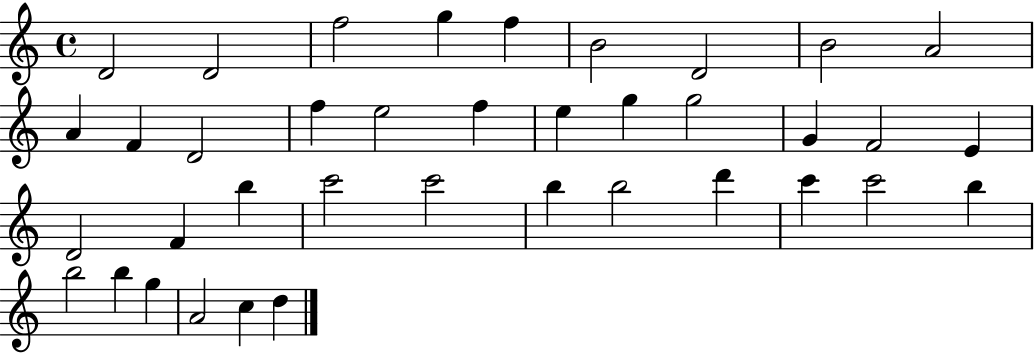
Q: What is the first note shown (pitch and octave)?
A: D4